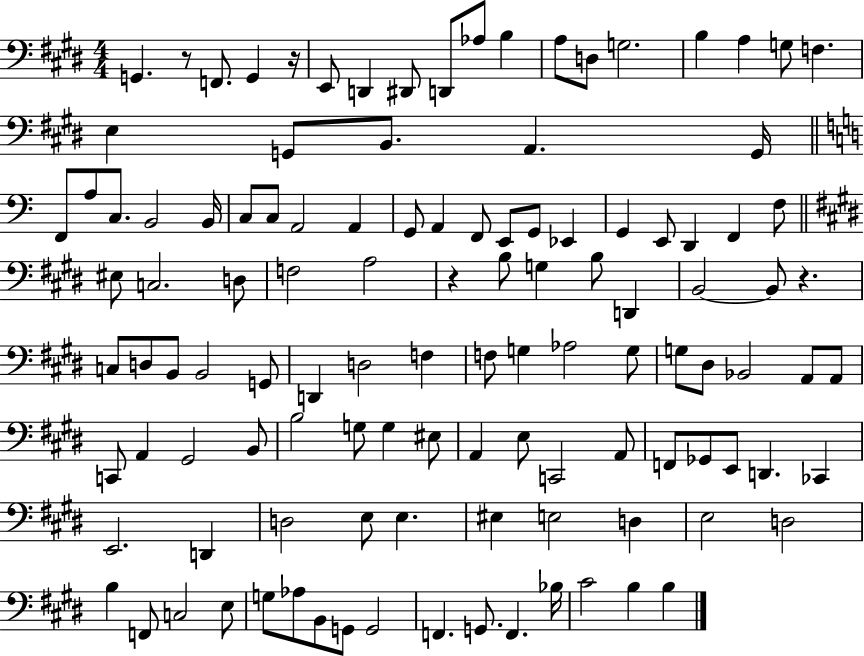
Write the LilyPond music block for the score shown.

{
  \clef bass
  \numericTimeSignature
  \time 4/4
  \key e \major
  g,4. r8 f,8. g,4 r16 | e,8 d,4 dis,8 d,8 aes8 b4 | a8 d8 g2. | b4 a4 g8 f4. | \break e4 g,8 b,8. a,4. g,16 | \bar "||" \break \key c \major f,8 a8 c8. b,2 b,16 | c8 c8 a,2 a,4 | g,8 a,4 f,8 e,8 g,8 ees,4 | g,4 e,8 d,4 f,4 f8 | \break \bar "||" \break \key e \major eis8 c2. d8 | f2 a2 | r4 b8 g4 b8 d,4 | b,2~ b,8 r4. | \break c8 d8 b,8 b,2 g,8 | d,4 d2 f4 | f8 g4 aes2 g8 | g8 dis8 bes,2 a,8 a,8 | \break c,8 a,4 gis,2 b,8 | b2 g8 g4 eis8 | a,4 e8 c,2 a,8 | f,8 ges,8 e,8 d,4. ces,4 | \break e,2. d,4 | d2 e8 e4. | eis4 e2 d4 | e2 d2 | \break b4 f,8 c2 e8 | g8 aes8 b,8 g,8 g,2 | f,4. g,8. f,4. bes16 | cis'2 b4 b4 | \break \bar "|."
}